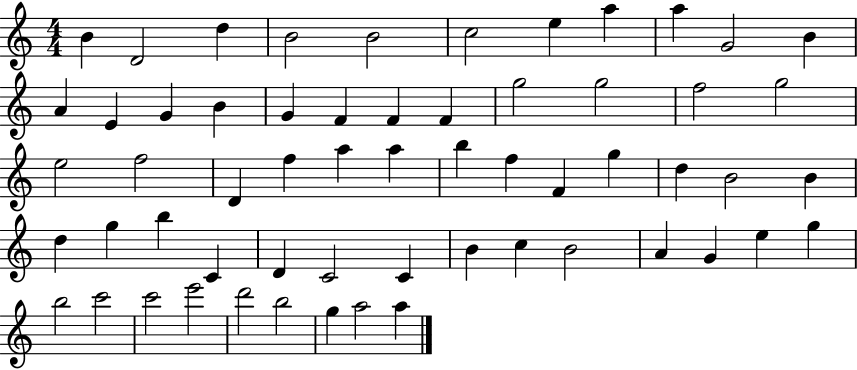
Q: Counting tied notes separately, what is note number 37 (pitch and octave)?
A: D5